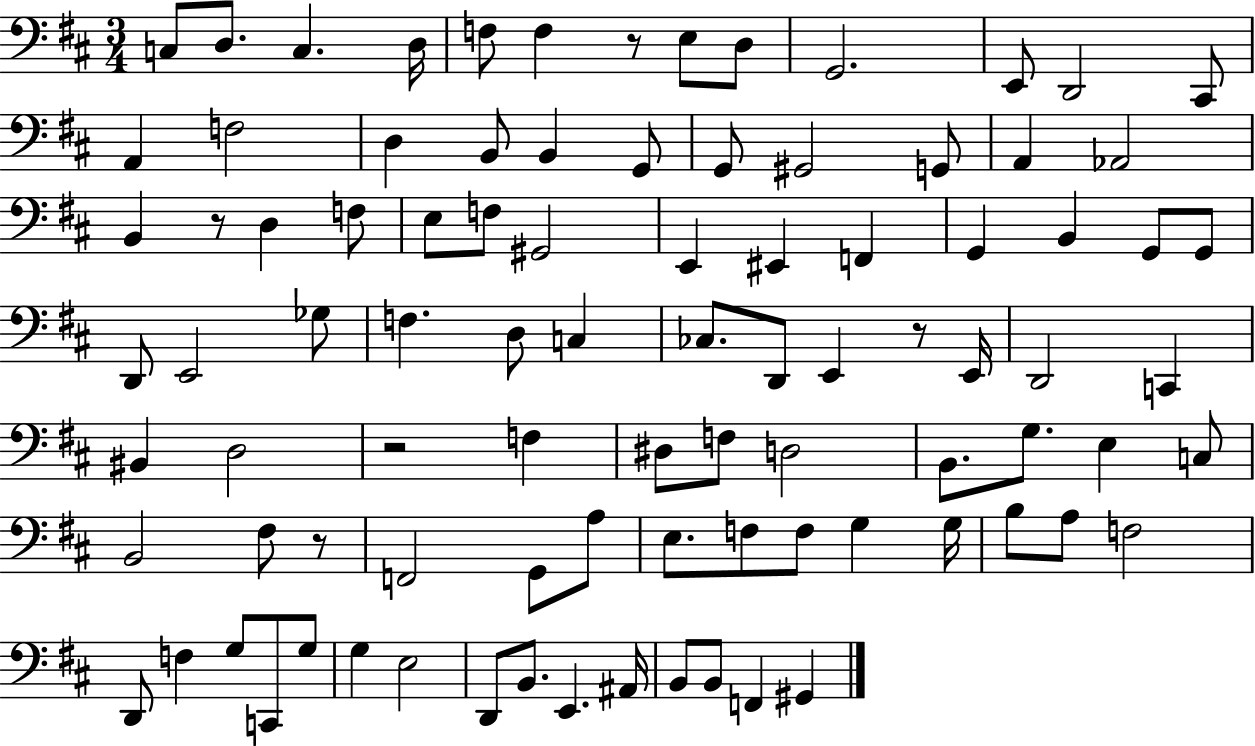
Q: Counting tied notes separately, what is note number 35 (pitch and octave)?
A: G2